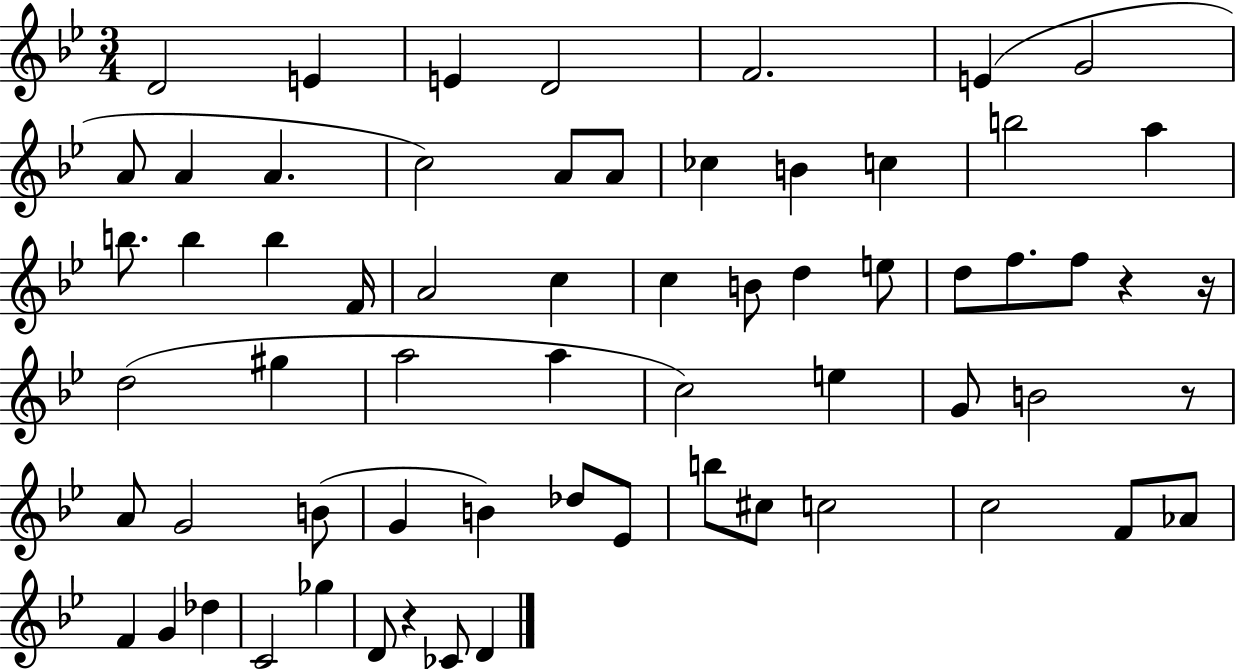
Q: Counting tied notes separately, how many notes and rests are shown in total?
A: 64